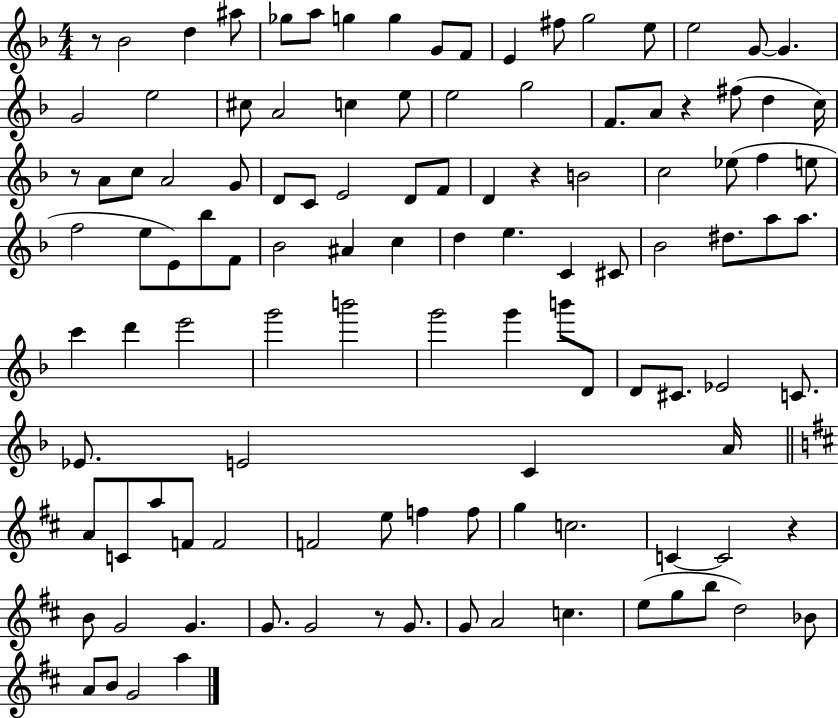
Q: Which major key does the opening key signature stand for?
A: F major